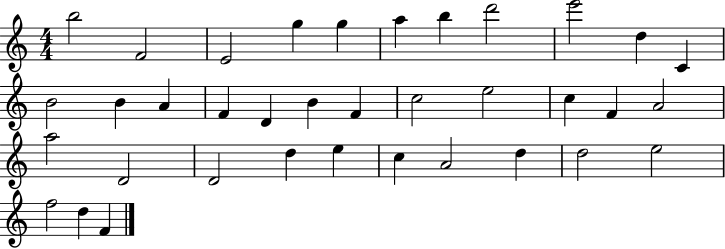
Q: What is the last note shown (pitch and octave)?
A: F4